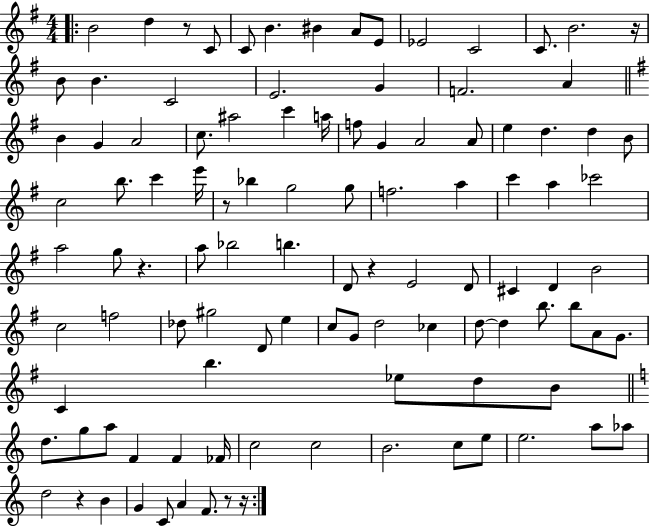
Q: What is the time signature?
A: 4/4